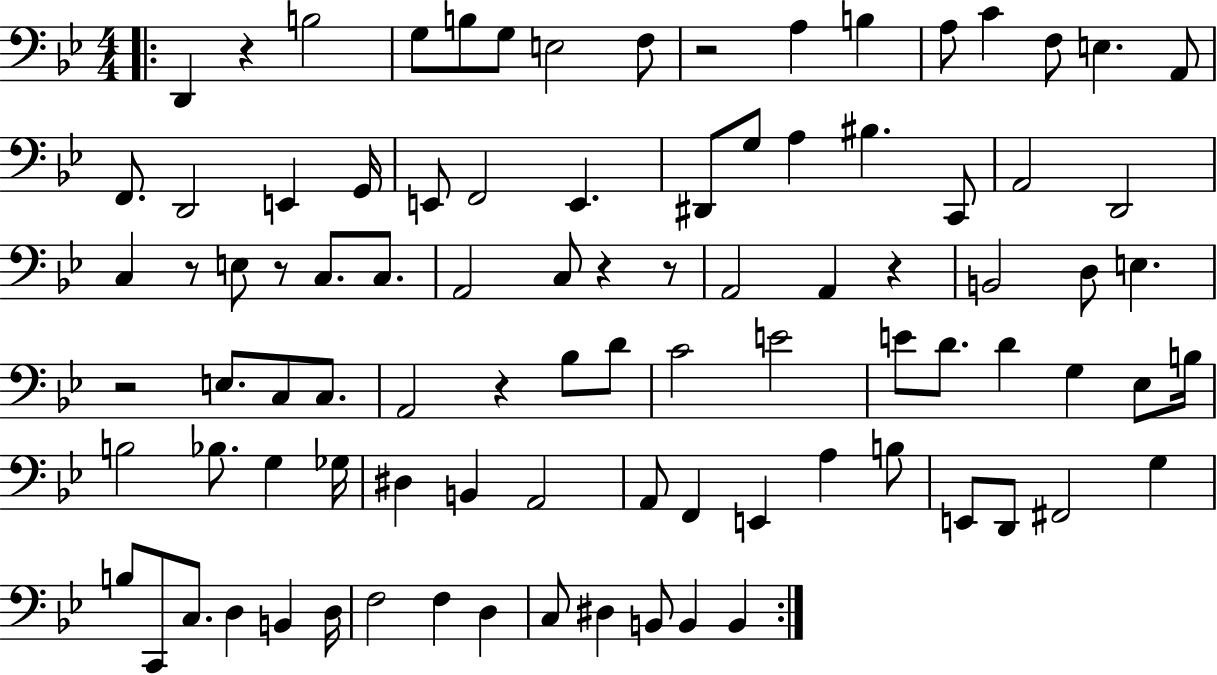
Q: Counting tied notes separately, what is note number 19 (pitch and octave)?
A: E2